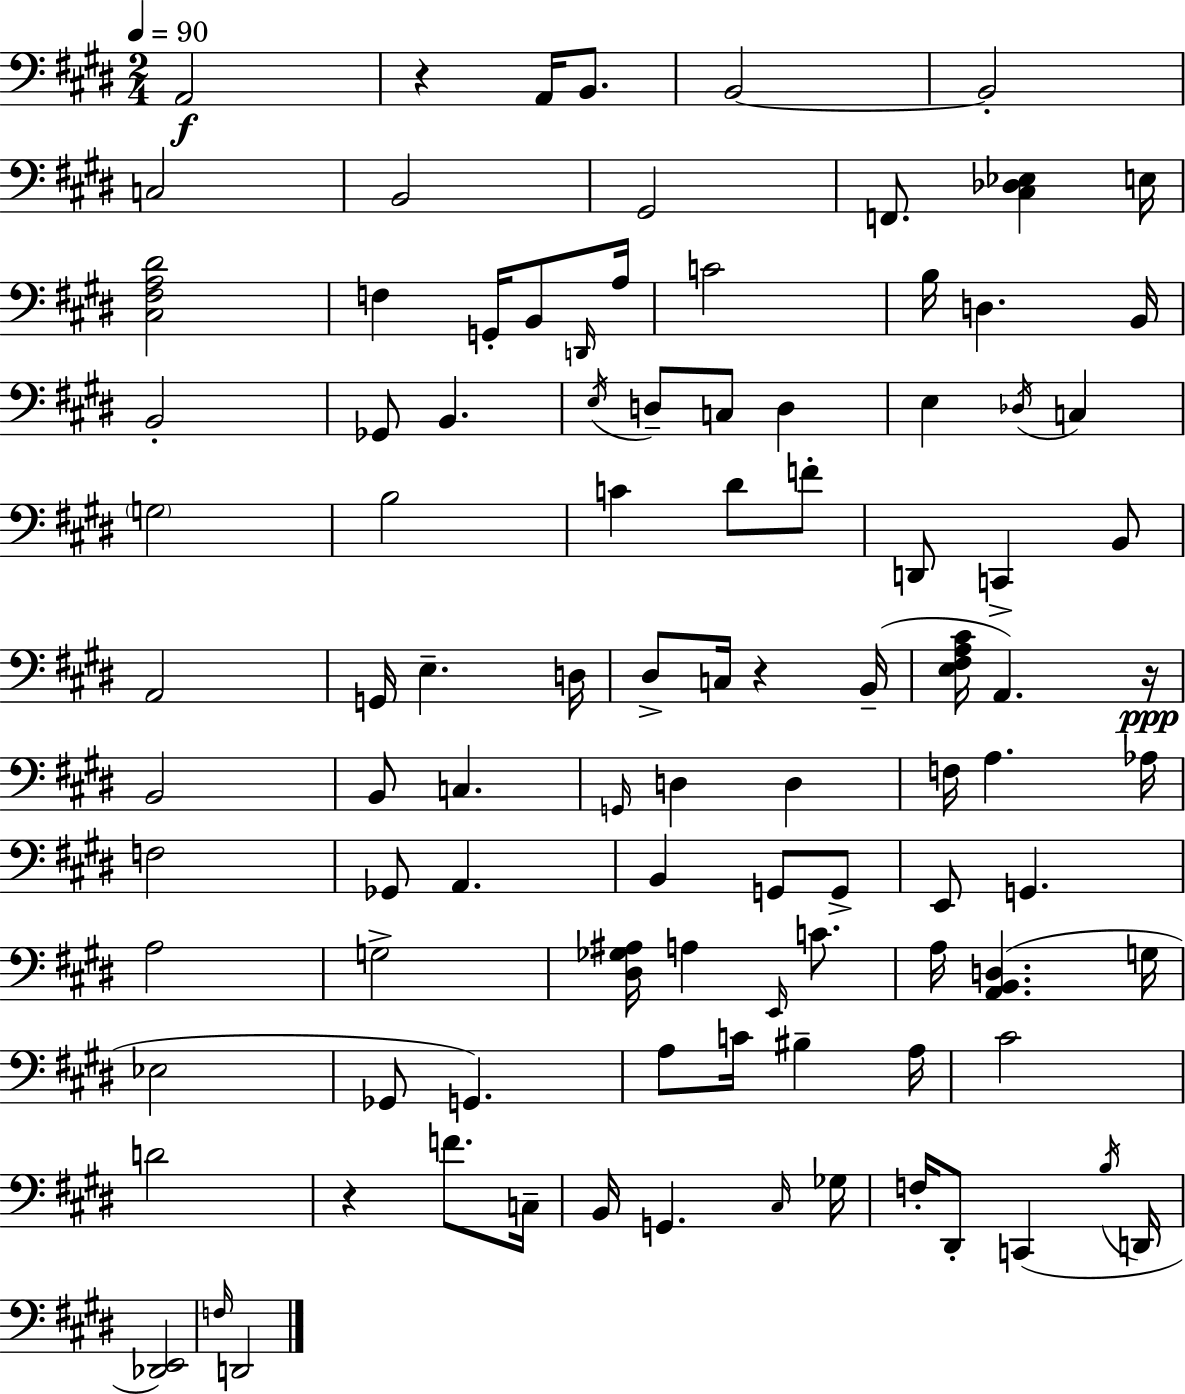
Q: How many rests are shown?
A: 4